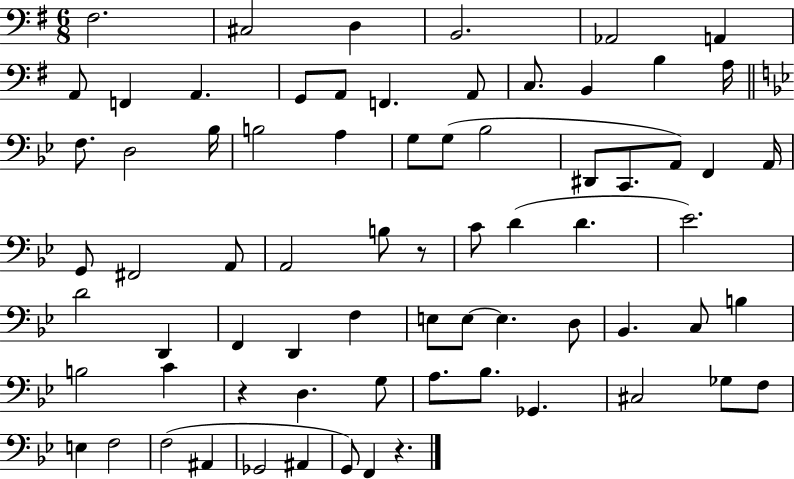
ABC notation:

X:1
T:
M:6/8
L:1/8
K:G clef=bass
F,6 | ^C,4 D,2 | B,,6 | _A,,4 =A,,2 |
A,, =F,,2 A,,3 | G,, A,, =F,,3 A,, | C,3/2 B,,2 B,2 A,/2 ||
K:Gm clef=bass
F,3/2 D,4 B,/2 | =B,4 A,2 | G, (G, B,4 | ^D,, C,,3/2 A,,) F,,2 A,,/2 |
G,, ^F,,4 A,, | A,,4 =B, z | C (D2 D3 | E6) |
D4 D,,2 | F,,2 D,,2 F,2 | =E, =E,- =E,3 D, | B,,3 C, =B,2 |
=B,4 C2 | z2 D,3 G, | A,3/2 B,3/2 _G,,3 | ^C,4 _G, F, |
=E,2 F,4 | (F,4 ^A,,2 | _G,,4 ^A,,2 | G,,) F,,2 z3 |]